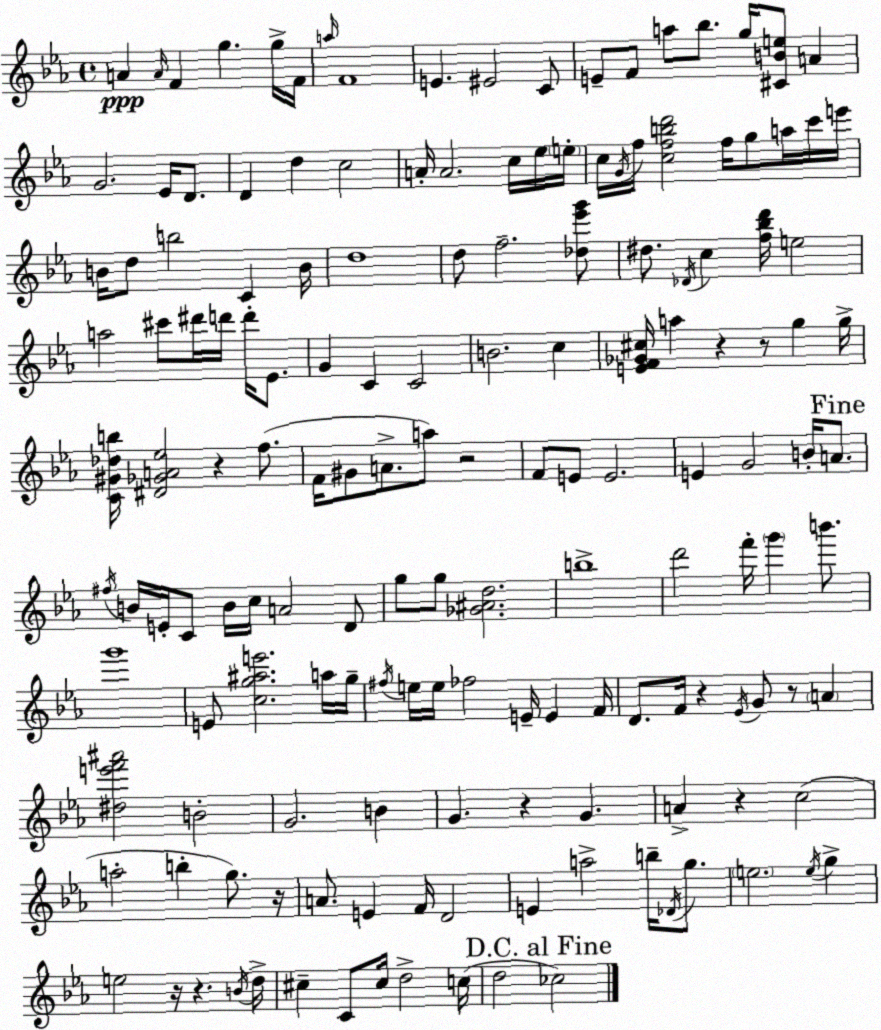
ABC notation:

X:1
T:
M:C
L:1/8
K:Cm
!ppp!=A2 {=A/2} F2 g3 !accent!g/2 F/2 | {=a/2} F8 | =E3 ^E4 C | !tenuto!=E F =a b3/2 g/2 [^C=B=e] =A2 |
G6 E/2 D3/2 | D2 d2 c4 | .=A/2 =A6 c/2 e/2 .=e/2 | c/2 {/G/2} f/2 [cf=bd']4 f/2 g =a/2 c'/2 =e'/2 |
=B/2 d =b4 C2 =B/2 | d8 | d !tenuto!f6 [_de'g'] | ^d3/2 {/_D/2} c2 [fb=d']/2 =e4 |
=a4 ^c' ^d'/2 =d'/2 .=d'/2 E3/2 | G2 C2 C4 | =B6 c2 | [=EF_G^c]/2 =a2 z2 z =g2 !accent!=g/2 |
[C^G_d=b]/2 [^D_G=Ae]4 z2 (f3/2 | F/2 ^G !accent!=A3/2 =a) z4 | F =E =E6 | =E2 G4 .=B/2 =A3/2 "^Fine"|
{/^f/2} =B/2 .=E/2 C =B/2 c/2 =A4 D | g g [_G^Ad]6 | !accent!=b8 | d'4 .f'/2 g'2 =b'3/2 |
g'8 | =E [cg^a=e']6 =a/2 !tenuto!g/2 | {/^f/2} =e/2 =e/2 _f4 !tenuto!=E/2 =E2 =F/2 | D3/2 F/2 z2 {/E/2} G z =A2 |
[^d=e'f'^a']4 .=B4 | G6 =B2 | G3 z2 G3 | !accent!=A2 z2 (c4 |
.=a4 .=b2 g3/2) z/2 | =A3/2 =E2 F/2 D4 | =E2 !accent!=a4 !tenuto!=b/2 {/_D/2} g3/2 | =e6 {/=e/2} !accent!g2 |
=e4 z/2 z3 {/=B/2} !accent!d/2 | !tenuto!^c2 =C ^c/2 !accent!d4 (=c/2 | d4 _c4) "^D.C. al Fine"|]